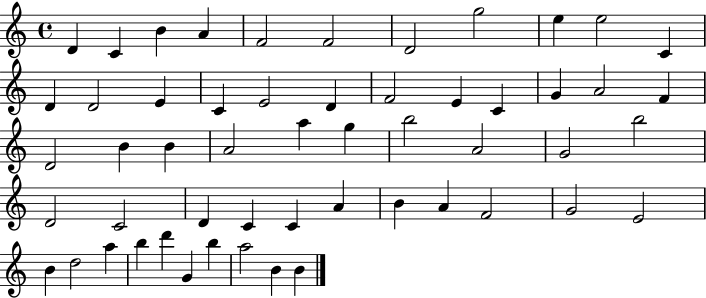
{
  \clef treble
  \time 4/4
  \defaultTimeSignature
  \key c \major
  d'4 c'4 b'4 a'4 | f'2 f'2 | d'2 g''2 | e''4 e''2 c'4 | \break d'4 d'2 e'4 | c'4 e'2 d'4 | f'2 e'4 c'4 | g'4 a'2 f'4 | \break d'2 b'4 b'4 | a'2 a''4 g''4 | b''2 a'2 | g'2 b''2 | \break d'2 c'2 | d'4 c'4 c'4 a'4 | b'4 a'4 f'2 | g'2 e'2 | \break b'4 d''2 a''4 | b''4 d'''4 g'4 b''4 | a''2 b'4 b'4 | \bar "|."
}